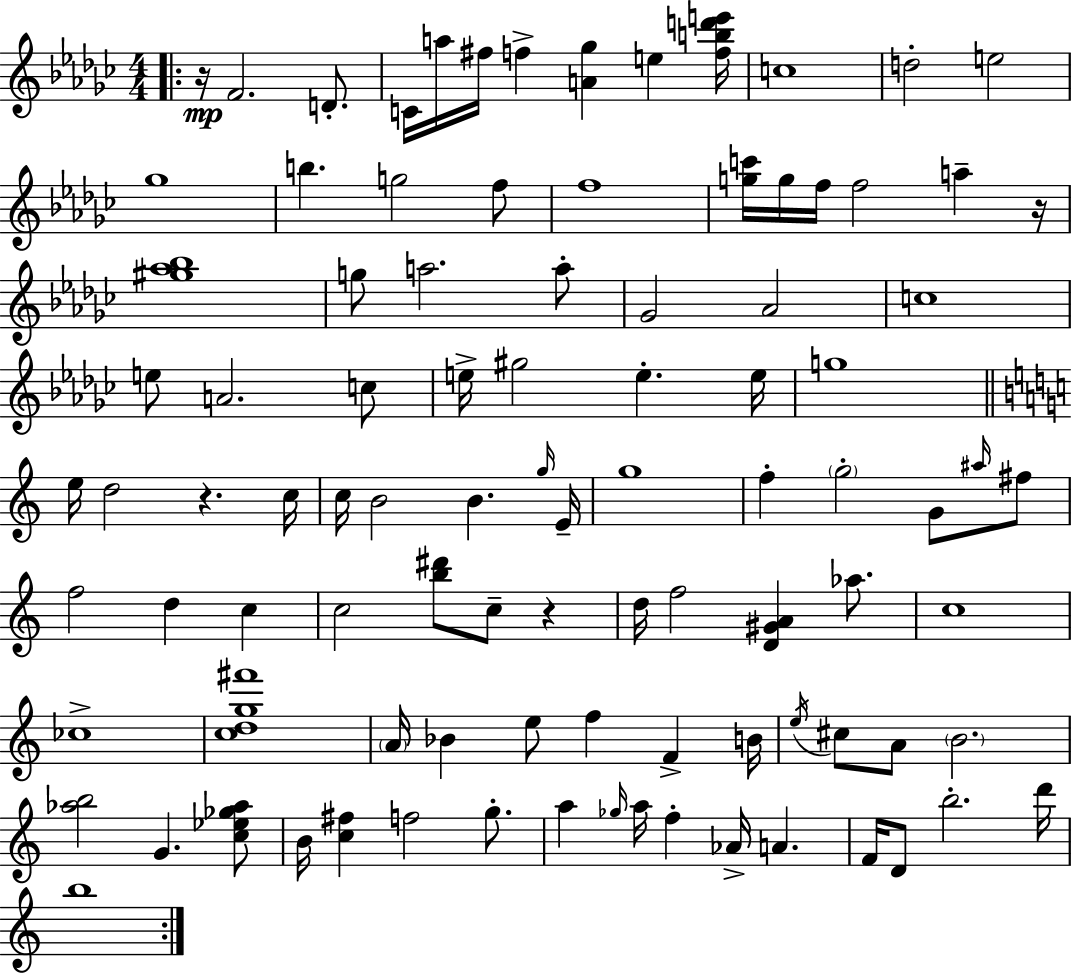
{
  \clef treble
  \numericTimeSignature
  \time 4/4
  \key ees \minor
  \repeat volta 2 { \bar ".|:" r16\mp f'2. d'8.-. | c'16 a''16 fis''16 f''4-> <a' ges''>4 e''4 <f'' b'' d''' e'''>16 | c''1 | d''2-. e''2 | \break ges''1 | b''4. g''2 f''8 | f''1 | <g'' c'''>16 g''16 f''16 f''2 a''4-- r16 | \break <gis'' aes'' bes''>1 | g''8 a''2. a''8-. | ges'2 aes'2 | c''1 | \break e''8 a'2. c''8 | e''16-> gis''2 e''4.-. e''16 | g''1 | \bar "||" \break \key c \major e''16 d''2 r4. c''16 | c''16 b'2 b'4. \grace { g''16 } e'16-- | g''1 | f''4-. \parenthesize g''2-. g'8 \grace { ais''16 } fis''8 | \break f''2 d''4 c''4 | c''2 <b'' dis'''>8 c''8-- r4 | d''16 f''2 <d' gis' a'>4 aes''8. | c''1 | \break ces''1-> | <c'' d'' g'' fis'''>1 | \parenthesize a'16 bes'4 e''8 f''4 f'4-> b'16 | \acciaccatura { e''16 } cis''8 a'8 \parenthesize b'2. | \break <aes'' b''>2 g'4. <c'' ees'' ges'' aes''>8 | b'16 <c'' fis''>4 f''2 g''8.-. | a''4 \grace { ges''16 } a''16 f''4-. aes'16-> a'4. | f'16 d'8 b''2.-. d'''16 | \break b''1 | }
}